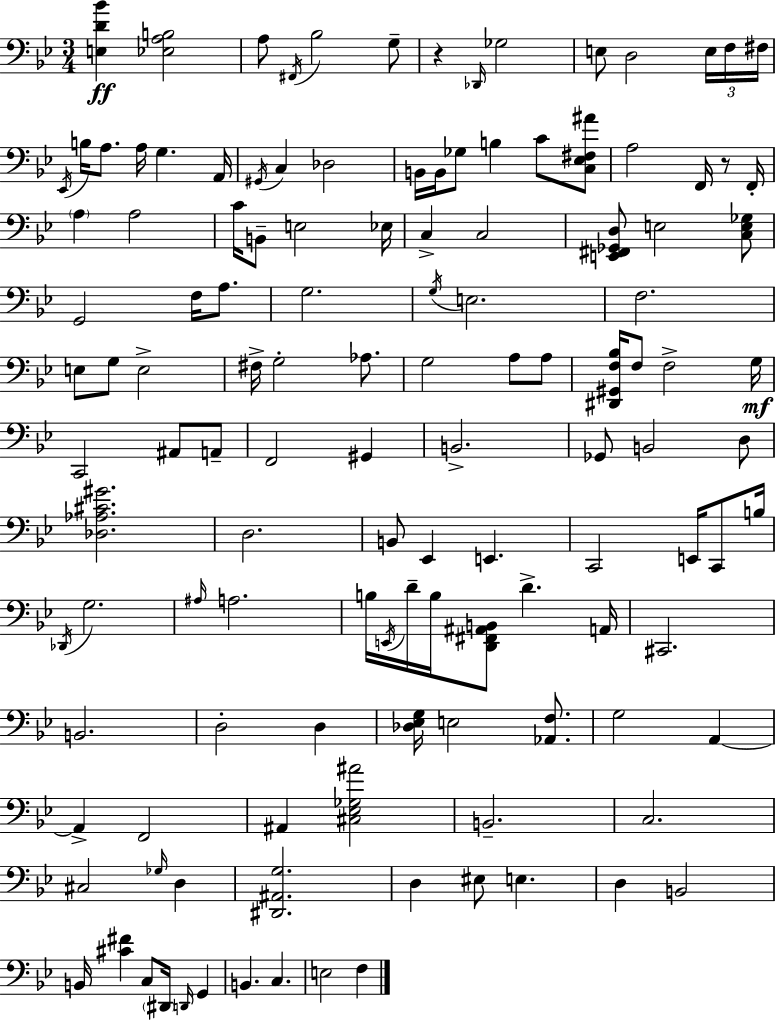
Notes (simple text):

[E3,D4,Bb4]/q [Eb3,A3,B3]/h A3/e {F#2/s} Bb3/h G3/e R/q {Db2/s} Gb3/h E3/e D3/h 3(E3/s F3/s F#3/s) {Eb2/s} B3/s A3/e. A3/s G3/q. A2/s {G#2/s} C3/q Db3/h B2/s B2/s Gb3/e B3/q C4/e [C3,Eb3,F#3,A#4]/e A3/h F2/s R/e F2/s A3/q A3/h C4/s B2/e E3/h Eb3/s C3/q C3/h [E2,F#2,Gb2,D3]/e E3/h [C3,E3,Gb3]/e G2/h F3/s A3/e. G3/h. {G3/s} E3/h. F3/h. E3/e G3/e E3/h F#3/s G3/h Ab3/e. G3/h A3/e A3/e [D#2,G#2,F3,Bb3]/s F3/e F3/h G3/s C2/h A#2/e A2/e F2/h G#2/q B2/h. Gb2/e B2/h D3/e [Db3,Ab3,C#4,G#4]/h. D3/h. B2/e Eb2/q E2/q. C2/h E2/s C2/e B3/s {Db2/s} G3/h. {A#3/s} A3/h. B3/s {E2/s} D4/s B3/s [D2,F#2,A#2,B2]/e D4/q. A2/s C#2/h. B2/h. D3/h D3/q [Db3,Eb3,G3]/s E3/h [Ab2,F3]/e. G3/h A2/q A2/q F2/h A#2/q [C#3,Eb3,Gb3,A#4]/h B2/h. C3/h. C#3/h {Gb3/s} D3/q [D#2,A#2,G3]/h. D3/q E#3/e E3/q. D3/q B2/h B2/s [C#4,F#4]/q C3/e D#2/s {D2/s} G2/q B2/q. C3/q. E3/h F3/q